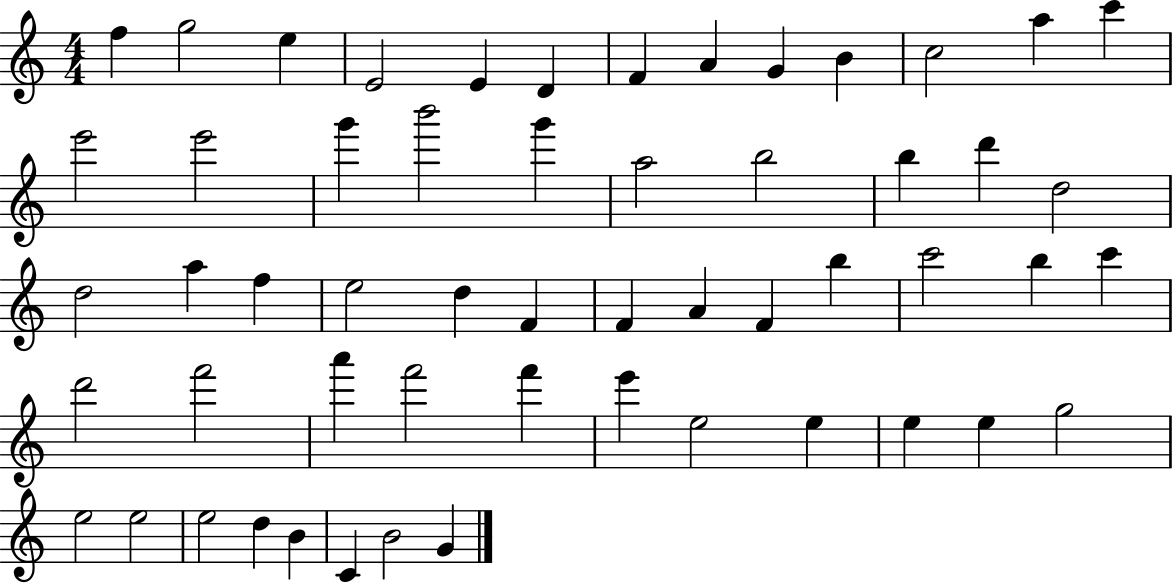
X:1
T:
M:4/4
L:1/8
K:C
f2 g4 e2 | E4 E2 D2 | F2 A2 G2 B2 | c4 a2 c'2 |
e'4 e'4 | g'2 b'4 g'2 | a4 b4 | b2 d'2 d4 |
d4 a2 f2 | e4 d2 F2 | F2 A2 F2 b2 | c'4 b2 c'2 |
d'4 f'4 | a'2 f'4 f'2 | e'2 e4 e2 | e2 e2 g4 |
e4 e4 | e4 d2 B2 | C2 B4 G2 |]